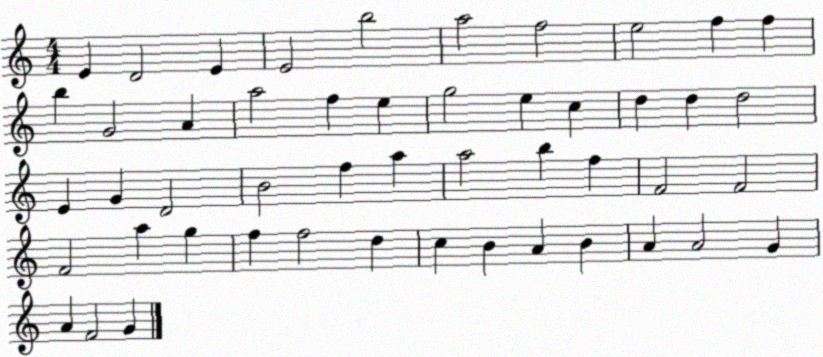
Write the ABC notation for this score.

X:1
T:
M:4/4
L:1/8
K:C
E2 D4 E2 | E4 b4 | a4 f4 | e4 f2 f2 |
b2 G4 A2 | a4 f2 e2 | g4 e2 c2 | d2 d2 d4 |
E2 G2 D4 | B4 f2 a2 | a4 b2 f2 | F4 F4 |
F4 a2 g2 | f2 f4 d2 | c2 B2 A2 B2 | A2 A4 G2 |
A2 F4 G2 |]